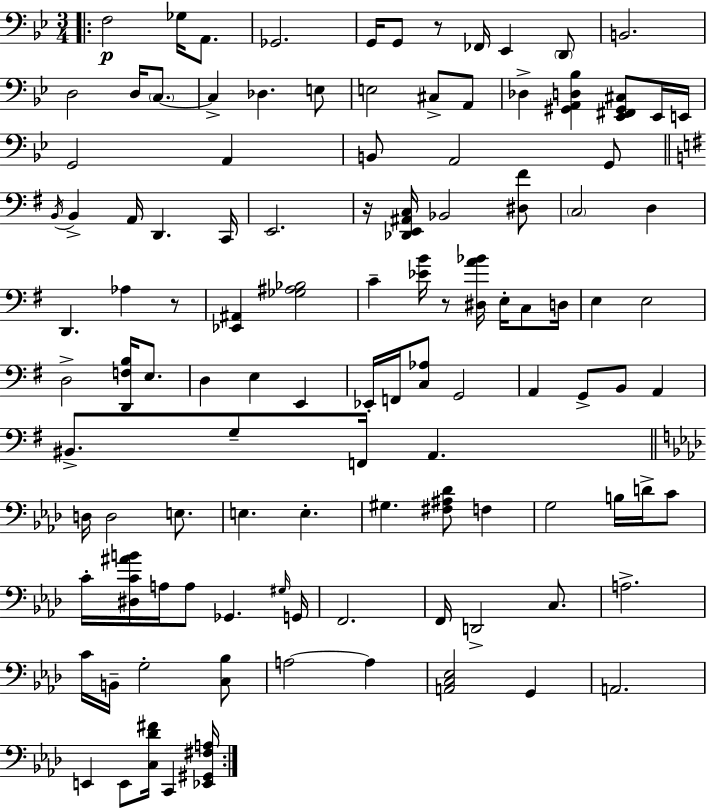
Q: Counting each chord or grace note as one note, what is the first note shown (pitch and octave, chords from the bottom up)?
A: F3